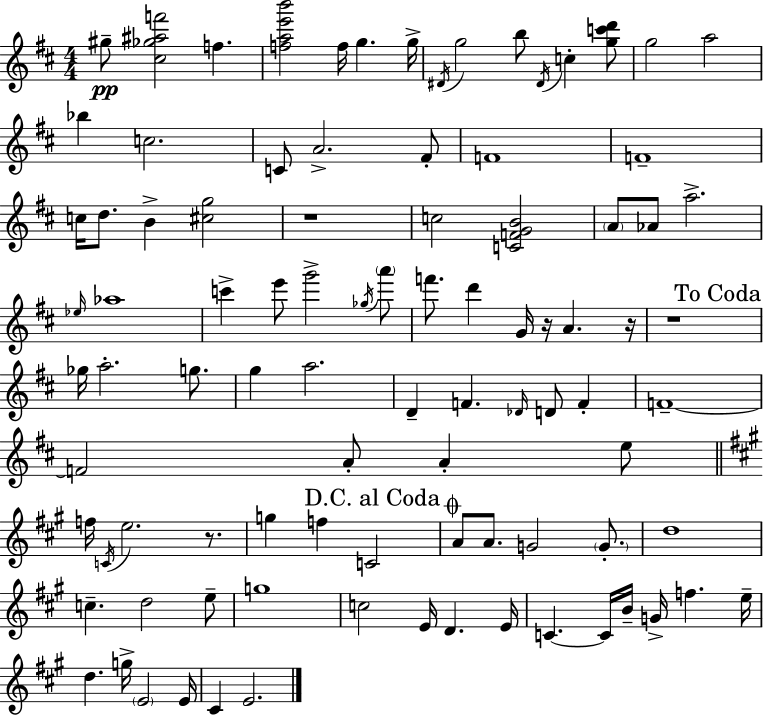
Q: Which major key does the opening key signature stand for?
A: D major